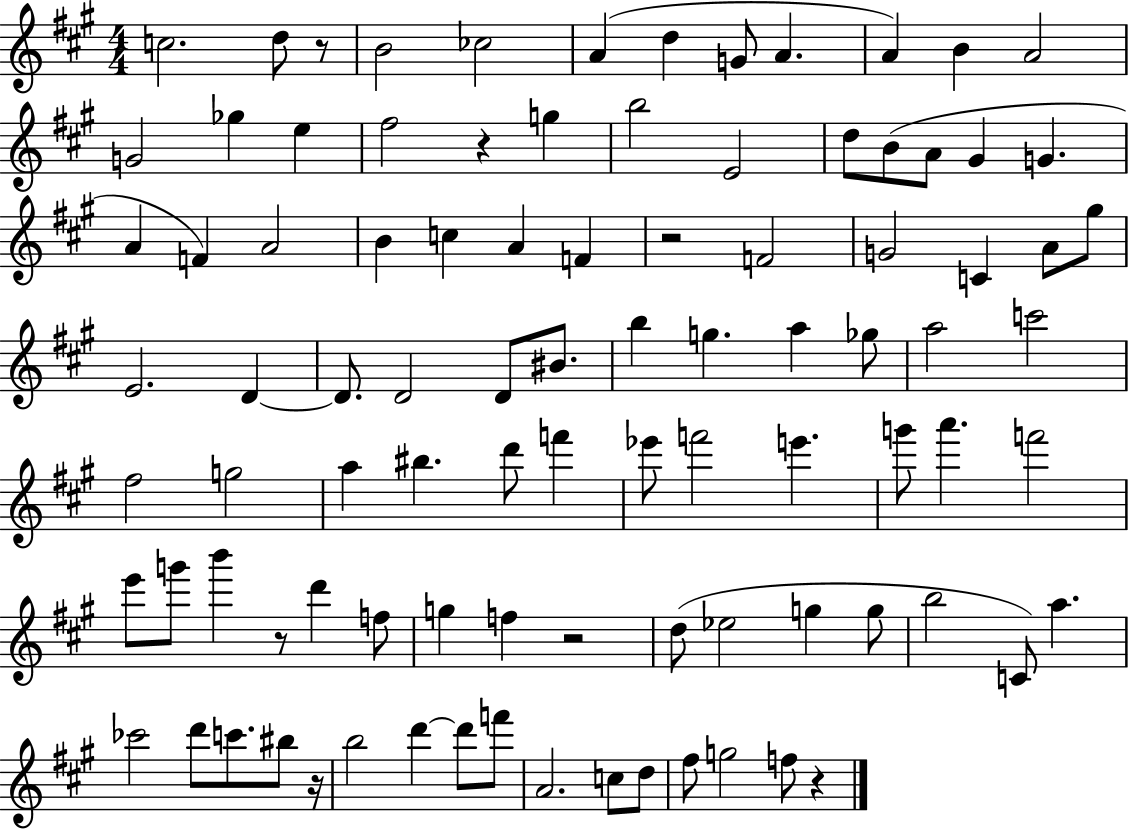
C5/h. D5/e R/e B4/h Cb5/h A4/q D5/q G4/e A4/q. A4/q B4/q A4/h G4/h Gb5/q E5/q F#5/h R/q G5/q B5/h E4/h D5/e B4/e A4/e G#4/q G4/q. A4/q F4/q A4/h B4/q C5/q A4/q F4/q R/h F4/h G4/h C4/q A4/e G#5/e E4/h. D4/q D4/e. D4/h D4/e B#4/e. B5/q G5/q. A5/q Gb5/e A5/h C6/h F#5/h G5/h A5/q B#5/q. D6/e F6/q Eb6/e F6/h E6/q. G6/e A6/q. F6/h E6/e G6/e B6/q R/e D6/q F5/e G5/q F5/q R/h D5/e Eb5/h G5/q G5/e B5/h C4/e A5/q. Cb6/h D6/e C6/e. B#5/e R/s B5/h D6/q D6/e F6/e A4/h. C5/e D5/e F#5/e G5/h F5/e R/q